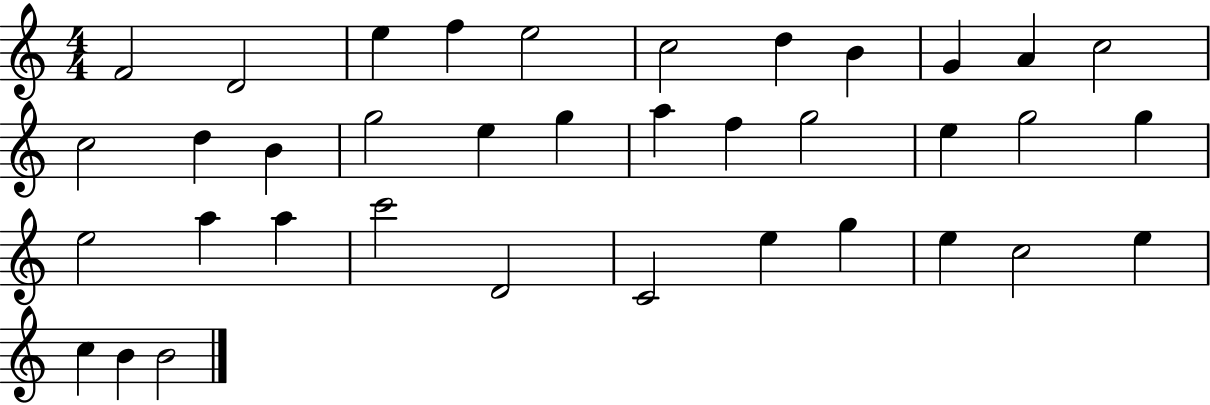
X:1
T:
M:4/4
L:1/8
K:C
F4 D4 | e2 f2 e4 | c4 d2 B2 | G2 A2 c4 |
c4 d2 B2 | g4 e2 g2 | a2 f2 g4 | e2 g4 g2 |
e4 a2 a2 | c'4 D4 | C4 e2 g2 | e2 c4 e2 |
c2 B2 B4 |]